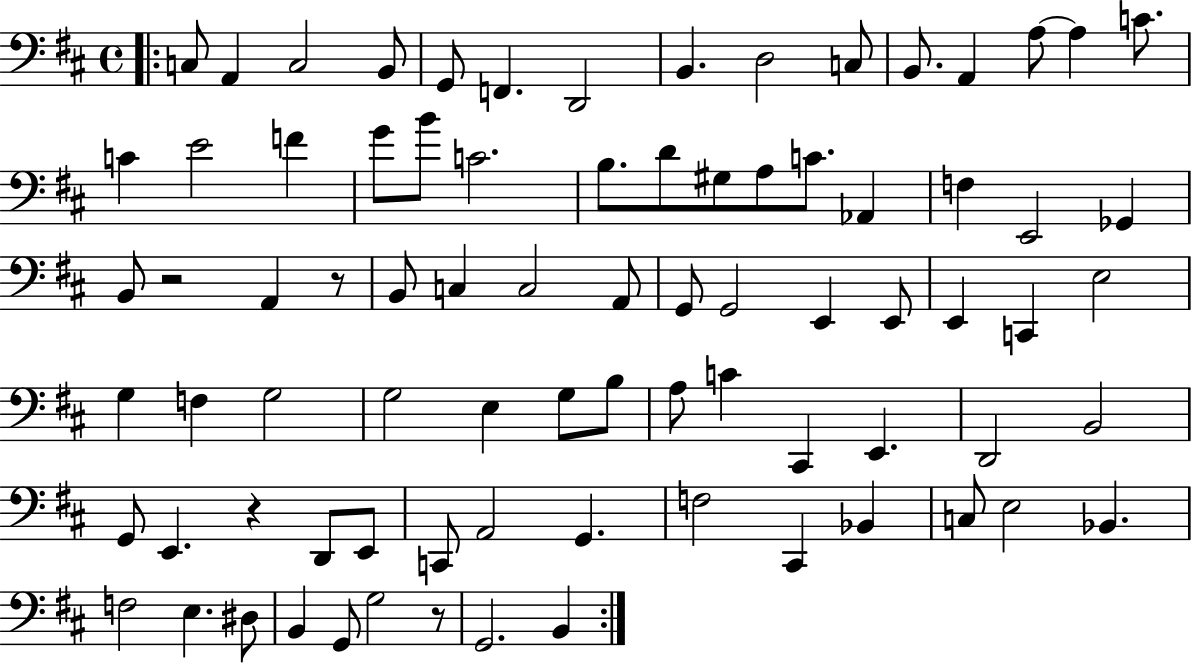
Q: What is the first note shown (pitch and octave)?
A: C3